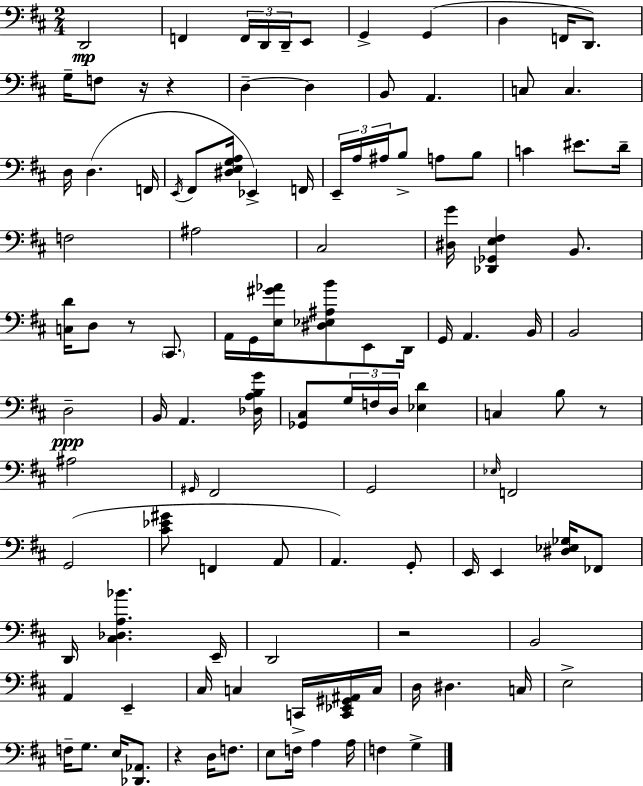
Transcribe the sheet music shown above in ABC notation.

X:1
T:
M:2/4
L:1/8
K:D clef=bass
!mp!D,,4 | =F,,2 (3=F,,/2 D,,/2 !tenuto!D,,/2 E,, | !accent!G,,2 (G,,2 | D,2 =F,,/2 D,,3/2) |
!tenuto!G,/2 =F, z/2 z2 | !tenuto!D,2- D,2 | B,, A,,3 | =C, =C,3 |
D,/2 (D,3 =F,,/2 | {/E,,/2} F,, [^D,E,G,A,]/2 !accent!_E,,2) =F,,/2 | (3!tenuto!E,,/2 A,/2 ^A,/2 !accent!B, =A, B, | =C2 ^E3/2 !tenuto!D/2 |
=F,4 | ^A,4 | C,4 | [^D,G]/2 [_D,,_G,,E,F,]2 B,,3/2 |
[=C,D]/2 D, z ^C,,3/2 | A,,/2 G,,/2 [E,^G_A]/2 [^D,_E,^A,B] =E,, =D,,/2 | G,,/2 A,,3 B,,/2 | B,,4 |
!ppp!!tenuto!D,4 | B,,/2 A,,3 [_D,A,B,G]/2 | [_G,,C,] (3=G,/2 =F,/2 D,/2 [_E,D]2 | =C,2 B, z |
^A,4 | {^G,,/2} F,,4 | G,,4 | {_E,/2} =F,,4 |
(G,,4 | [C_E^G] =F,,2 A,, | A,,3) .G,, | E,,/2 E,,2 [^D,_E,_G,]/2 _F,, |
D,,/2 [C,_D,A,_B]3 !tenuto!E,,/2 | D,,4 | z4 | B,,4 |
A,,2 !tenuto!E,,2 | C,/2 =C,2 !accent!=C,,/2 [=C,,_E,,^G,,^A,,]/2 =C,/2 | D,/2 ^D,3 =C,/2 | !accent!E,4 |
!tenuto!=F,/2 G,3/2 E,/2 [_D,,_A,,]3/2 | z2 D,/2 =F,3/2 | E, =F,/2 A,2 A,/2 | =F,2 !accent!G,2 |]